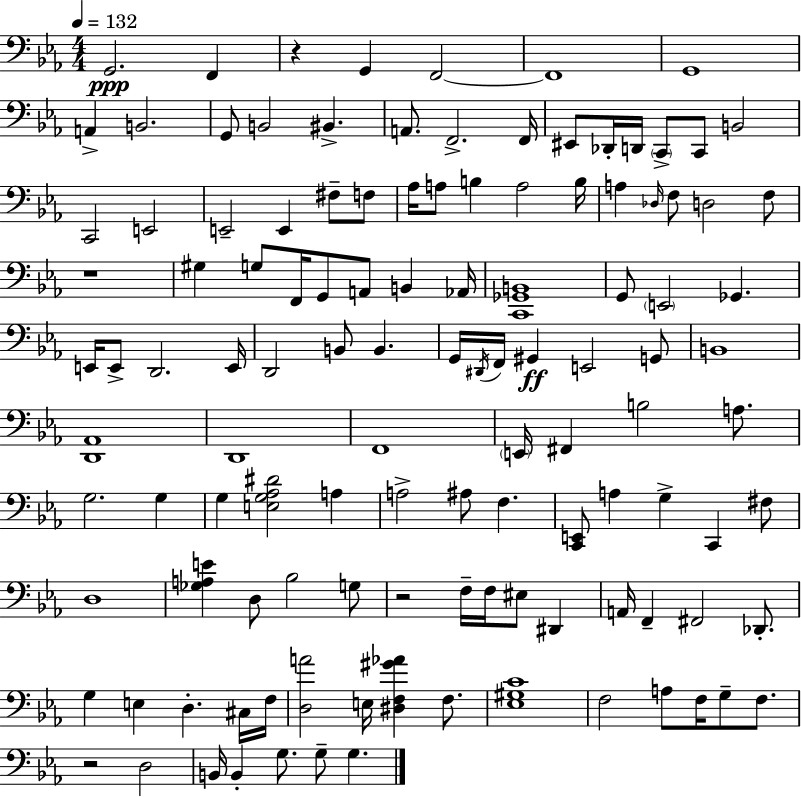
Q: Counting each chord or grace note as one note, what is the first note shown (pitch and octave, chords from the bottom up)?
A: G2